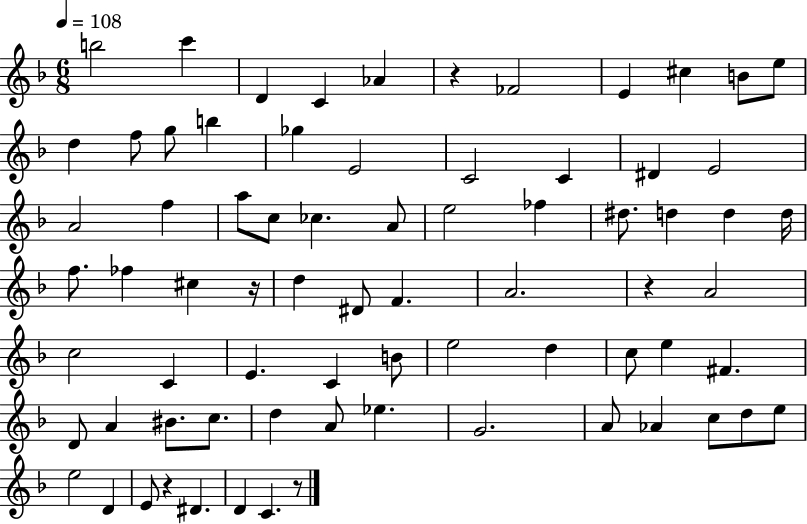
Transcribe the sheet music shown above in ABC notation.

X:1
T:
M:6/8
L:1/8
Q:1/4=108
K:F
=b4 c'2 | D2 C2 _A2 | z2 _F4 | E2 ^c2 =B e |
d2 f g =b2 | _g2 E4 | C4 C2 | ^D2 E4 |
A4 f2 | a c _c3 A | e4 _f2 | ^d3/2 =d2 =d2 =d/2 |
f3/2 _f2 ^c2 z/2 | d2 ^D F3 | A6 | z2 A4 |
c4 C2 | E3 C2 =B | e4 d2 | c e2 ^F3 |
D A2 ^B3/2 c3/2 | d2 A _e3 | G6 | A _A2 c d e |
e4 D2 | E z2 ^D3 | D2 C3 z |]